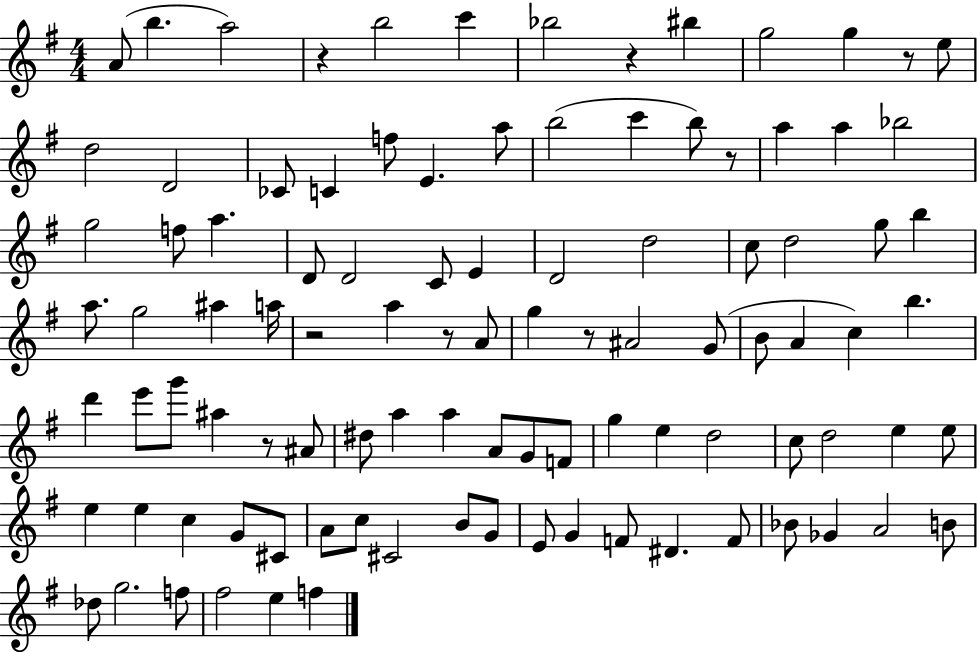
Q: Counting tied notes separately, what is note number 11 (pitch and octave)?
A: D5